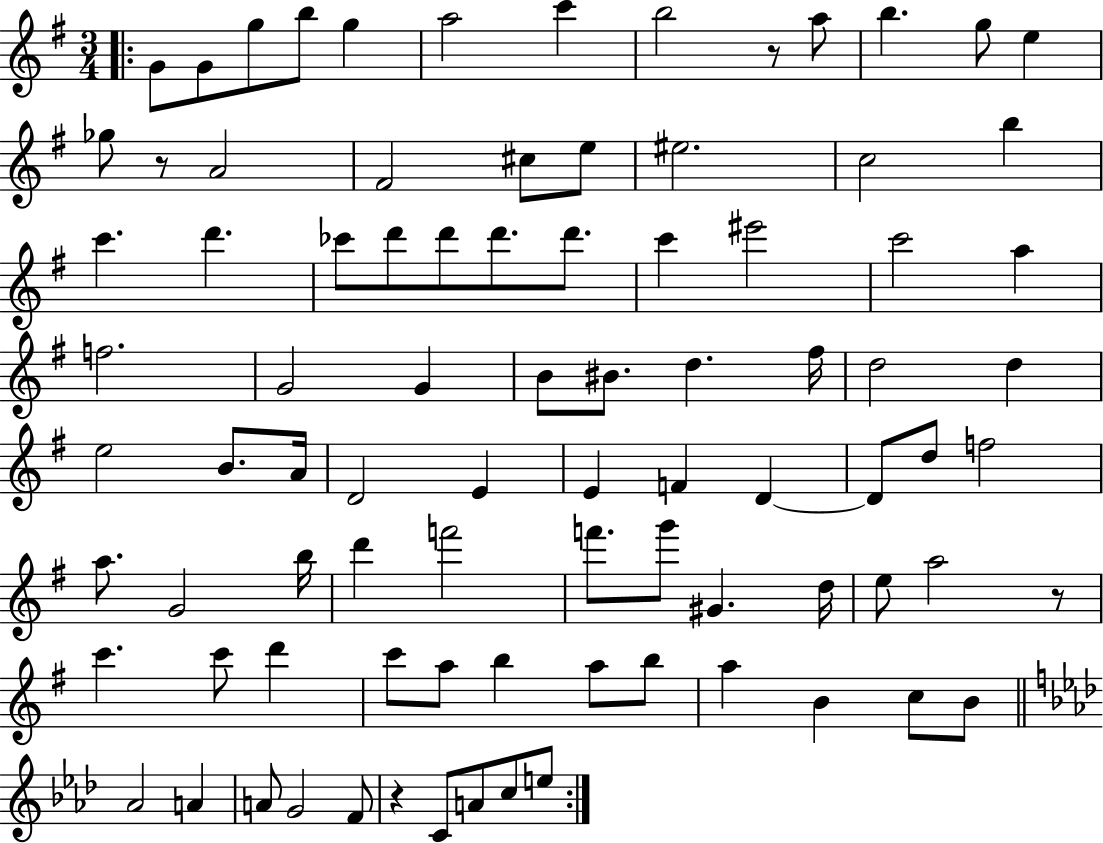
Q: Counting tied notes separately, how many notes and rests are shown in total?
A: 87